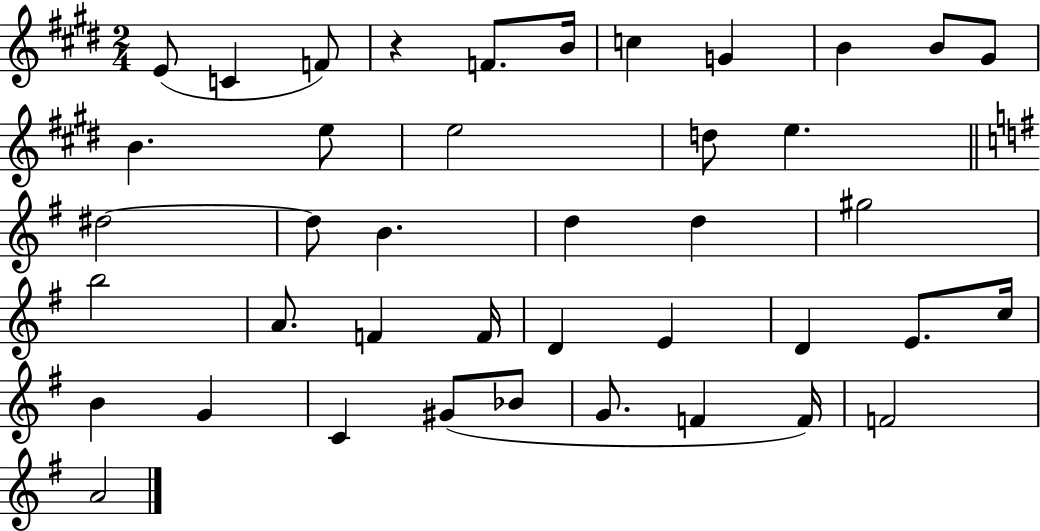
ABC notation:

X:1
T:
M:2/4
L:1/8
K:E
(E =C2 =F) | z2 =F3/2 B/2 | =c2 =G2 | B2 B G |
B3 e | e4 | =d e3 ||
K:G
^d4- | ^d B3 | d2 d2 | ^g4 |
b4 | A3/2 =F2 =F/2 | D2 E2 | D2 E3/2 c/2 |
B2 G2 | C2 (^G _B | G3/2 =F2 =F/2) | =F4 |
A4 |]